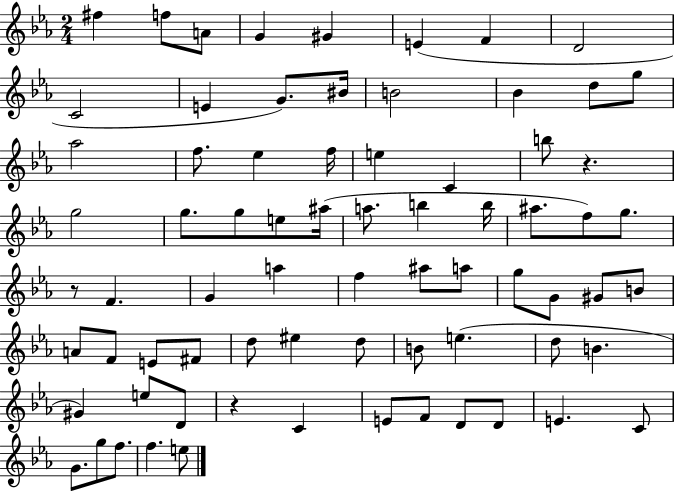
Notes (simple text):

F#5/q F5/e A4/e G4/q G#4/q E4/q F4/q D4/h C4/h E4/q G4/e. B#4/s B4/h Bb4/q D5/e G5/e Ab5/h F5/e. Eb5/q F5/s E5/q C4/q B5/e R/q. G5/h G5/e. G5/e E5/e A#5/s A5/e. B5/q B5/s A#5/e. F5/e G5/e. R/e F4/q. G4/q A5/q F5/q A#5/e A5/e G5/e G4/e G#4/e B4/e A4/e F4/e E4/e F#4/e D5/e E#5/q D5/e B4/e E5/q. D5/e B4/q. G#4/q E5/e D4/e R/q C4/q E4/e F4/e D4/e D4/e E4/q. C4/e G4/e. G5/e F5/e. F5/q. E5/e